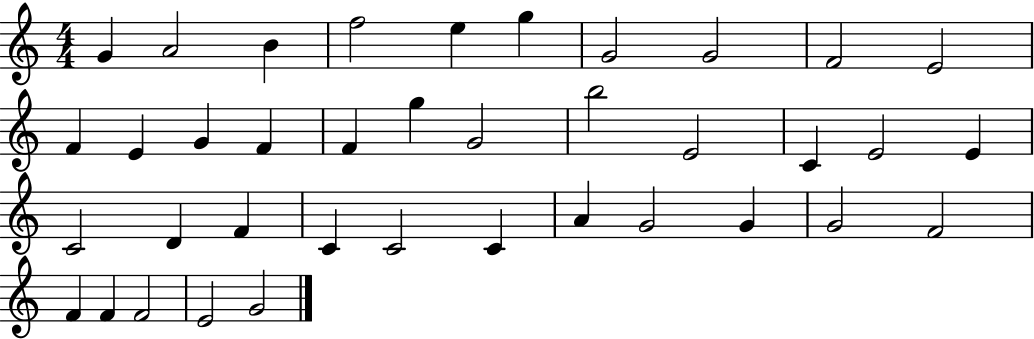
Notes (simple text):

G4/q A4/h B4/q F5/h E5/q G5/q G4/h G4/h F4/h E4/h F4/q E4/q G4/q F4/q F4/q G5/q G4/h B5/h E4/h C4/q E4/h E4/q C4/h D4/q F4/q C4/q C4/h C4/q A4/q G4/h G4/q G4/h F4/h F4/q F4/q F4/h E4/h G4/h